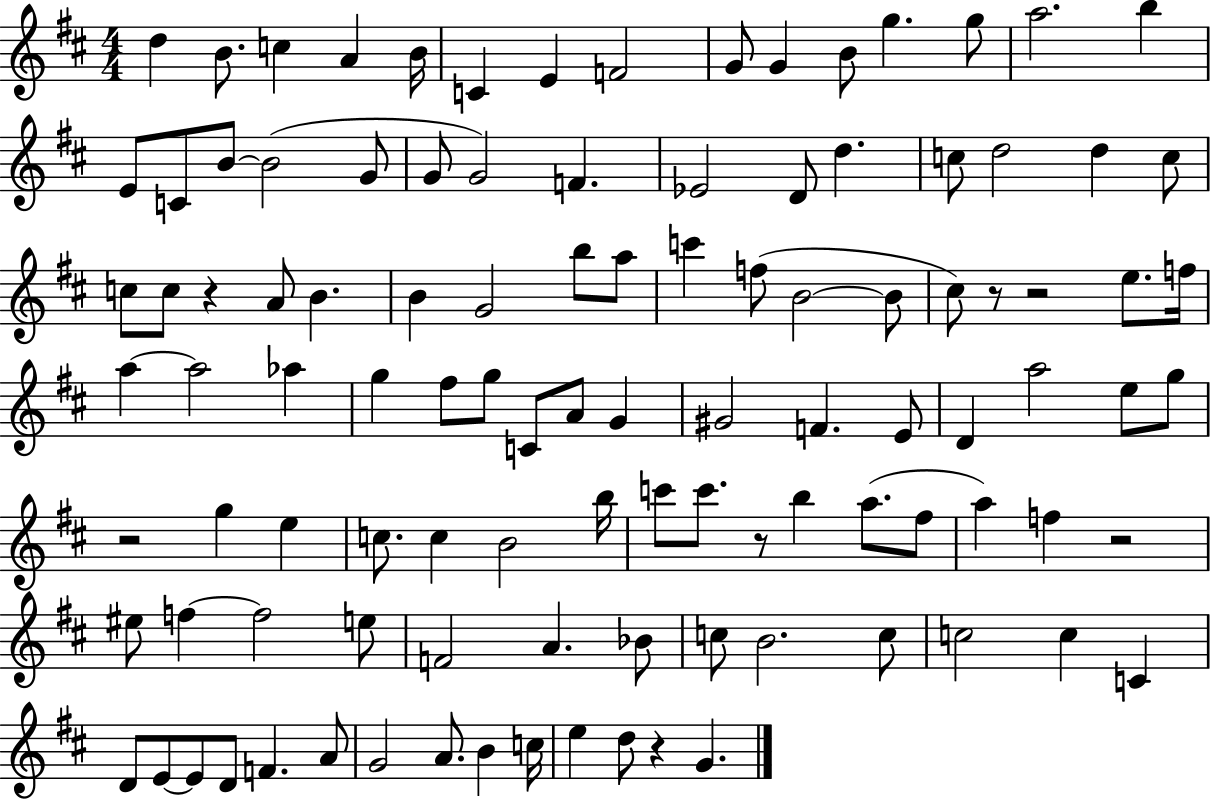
{
  \clef treble
  \numericTimeSignature
  \time 4/4
  \key d \major
  d''4 b'8. c''4 a'4 b'16 | c'4 e'4 f'2 | g'8 g'4 b'8 g''4. g''8 | a''2. b''4 | \break e'8 c'8 b'8~ b'2( g'8 | g'8 g'2) f'4. | ees'2 d'8 d''4. | c''8 d''2 d''4 c''8 | \break c''8 c''8 r4 a'8 b'4. | b'4 g'2 b''8 a''8 | c'''4 f''8( b'2~ b'8 | cis''8) r8 r2 e''8. f''16 | \break a''4~ a''2 aes''4 | g''4 fis''8 g''8 c'8 a'8 g'4 | gis'2 f'4. e'8 | d'4 a''2 e''8 g''8 | \break r2 g''4 e''4 | c''8. c''4 b'2 b''16 | c'''8 c'''8. r8 b''4 a''8.( fis''8 | a''4) f''4 r2 | \break eis''8 f''4~ f''2 e''8 | f'2 a'4. bes'8 | c''8 b'2. c''8 | c''2 c''4 c'4 | \break d'8 e'8~ e'8 d'8 f'4. a'8 | g'2 a'8. b'4 c''16 | e''4 d''8 r4 g'4. | \bar "|."
}